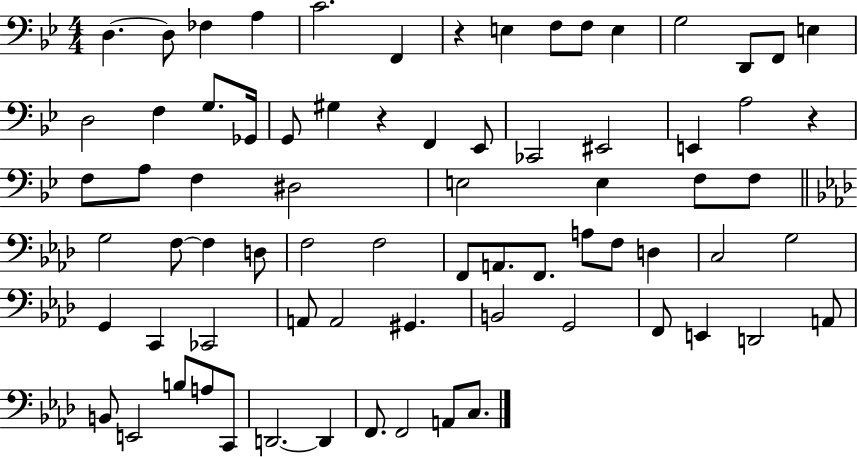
D3/q. D3/e Fb3/q A3/q C4/h. F2/q R/q E3/q F3/e F3/e E3/q G3/h D2/e F2/e E3/q D3/h F3/q G3/e. Gb2/s G2/e G#3/q R/q F2/q Eb2/e Cb2/h E#2/h E2/q A3/h R/q F3/e A3/e F3/q D#3/h E3/h E3/q F3/e F3/e G3/h F3/e F3/q D3/e F3/h F3/h F2/e A2/e. F2/e. A3/e F3/e D3/q C3/h G3/h G2/q C2/q Cb2/h A2/e A2/h G#2/q. B2/h G2/h F2/e E2/q D2/h A2/e B2/e E2/h B3/e A3/e C2/e D2/h. D2/q F2/e. F2/h A2/e C3/e.